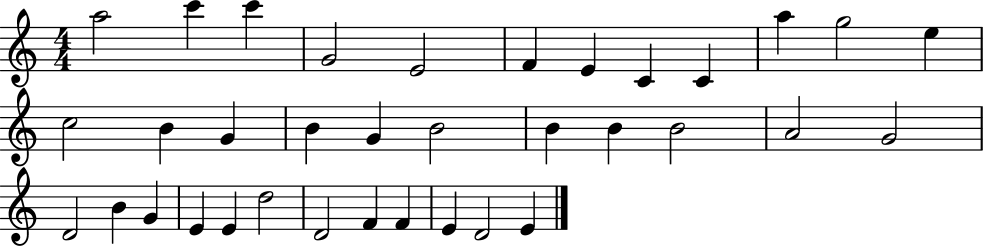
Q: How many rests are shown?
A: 0